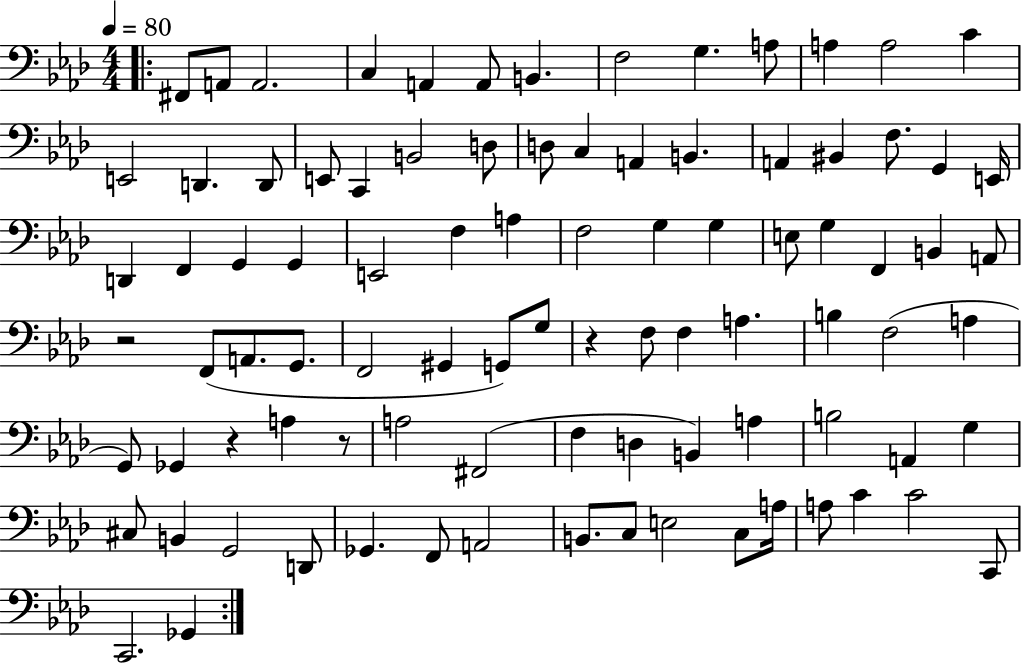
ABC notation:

X:1
T:
M:4/4
L:1/8
Q:1/4=80
K:Ab clef=bass
|: ^F,, =A,, =A,,6 | C,2 =A,,2 =A,, =B,,3 | F,4 G,3 =A, | =A,2 =A,4 C2 |
=E,,4 =D,,3 =D,, | =E,, C,,2 =B,,4 =D, | =D, C,2 =A,,2 =B,,3 | =A,,2 ^B,,2 F,3/2 G,,2 =E,,/2 |
=D,,2 F,,2 G,,2 G,,2 | =E,,4 F,2 =A,2 | F,4 G,2 G,2 | =E, G,2 F,,2 =B,,2 =A,, |
z4 (F,, =A,,3/2 G,,3/2 | F,,4 ^G,,2 =G,,) =G, | z2 F, F,2 =A,3 | =B,2 (F,4 =A,2 |
G,,) _G,,2 z2 =A,2 z | =A,4 (^F,,4 | F,2 =D,2 =B,,2) =A,2 | =B,4 =A,,2 G,2 |
^C, =B,,2 G,,4 =D,, | _G,,3 F,, =A,,4 | =B,,3/2 C, =E,4 C, =A,/2 | =A, C2 C4 C,, |
C,,6 _G,,2 :|